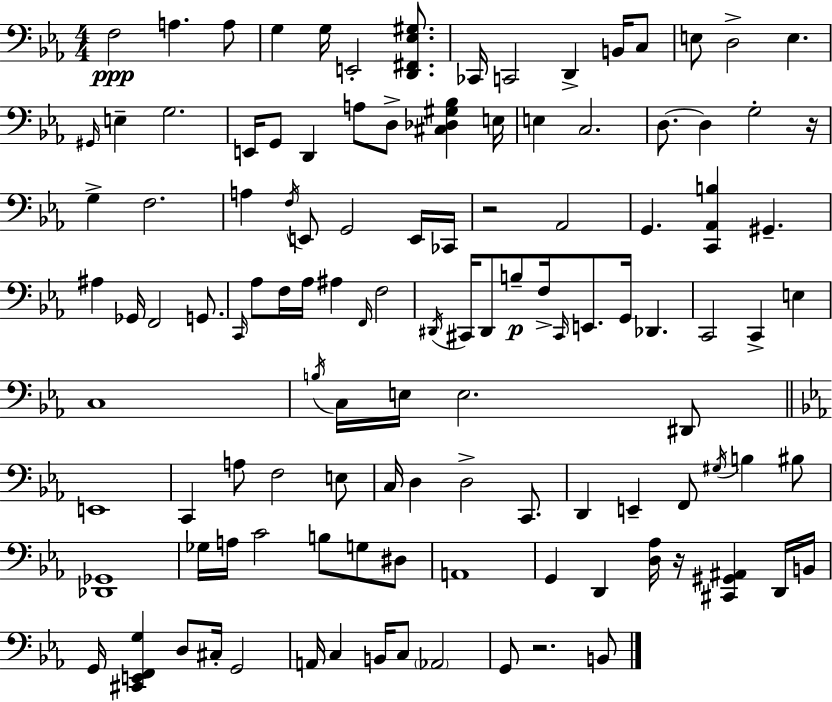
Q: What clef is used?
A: bass